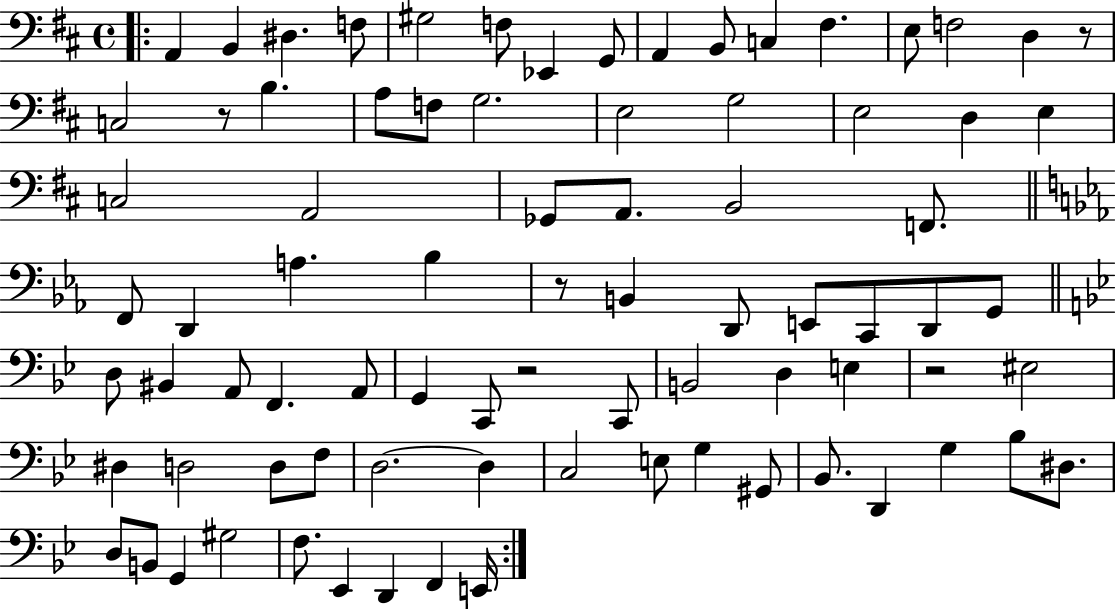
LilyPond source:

{
  \clef bass
  \time 4/4
  \defaultTimeSignature
  \key d \major
  \repeat volta 2 { \bar ".|:" a,4 b,4 dis4. f8 | gis2 f8 ees,4 g,8 | a,4 b,8 c4 fis4. | e8 f2 d4 r8 | \break c2 r8 b4. | a8 f8 g2. | e2 g2 | e2 d4 e4 | \break c2 a,2 | ges,8 a,8. b,2 f,8. | \bar "||" \break \key c \minor f,8 d,4 a4. bes4 | r8 b,4 d,8 e,8 c,8 d,8 g,8 | \bar "||" \break \key bes \major d8 bis,4 a,8 f,4. a,8 | g,4 c,8 r2 c,8 | b,2 d4 e4 | r2 eis2 | \break dis4 d2 d8 f8 | d2.~ d4 | c2 e8 g4 gis,8 | bes,8. d,4 g4 bes8 dis8. | \break d8 b,8 g,4 gis2 | f8. ees,4 d,4 f,4 e,16 | }
}